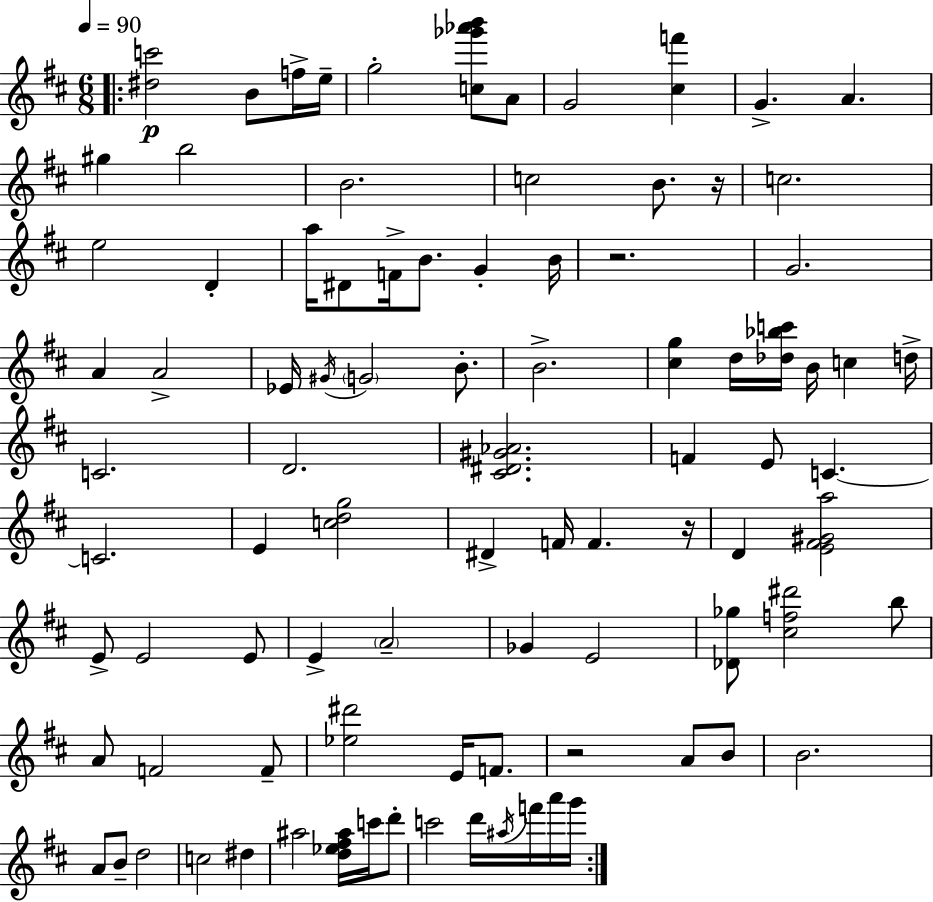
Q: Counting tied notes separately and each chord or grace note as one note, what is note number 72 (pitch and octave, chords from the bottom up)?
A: B4